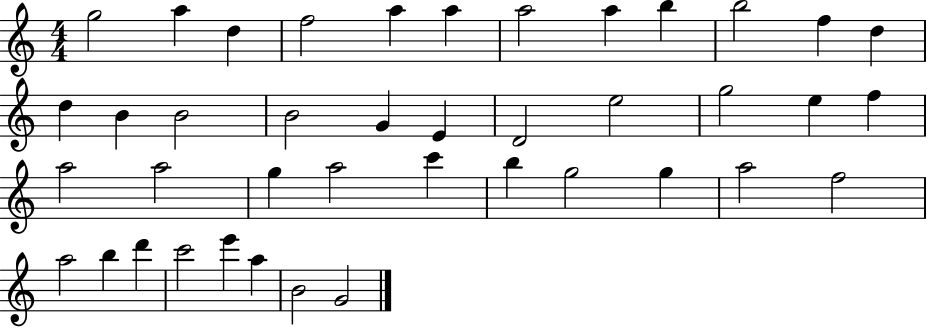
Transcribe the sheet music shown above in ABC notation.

X:1
T:
M:4/4
L:1/8
K:C
g4 a2 d2 | f4 a2 a2 | a4 a2 b2 | b4 f2 d2 |
d2 B2 B4 | B4 G2 E2 | D4 e4 | g4 e2 f2 |
a4 a4 | g2 a4 c'2 | b2 g4 g2 | a4 f4 |
a4 b2 d'2 | c'4 e'2 a2 | B4 G4 |]